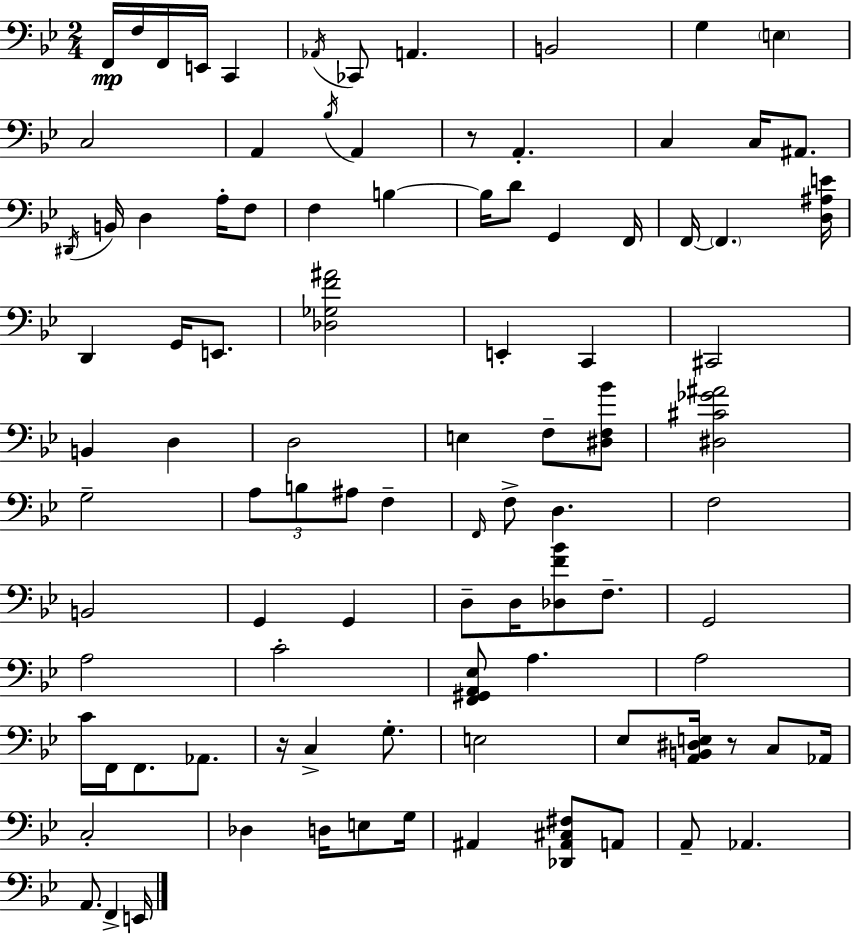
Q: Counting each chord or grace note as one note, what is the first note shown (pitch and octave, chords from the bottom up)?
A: F2